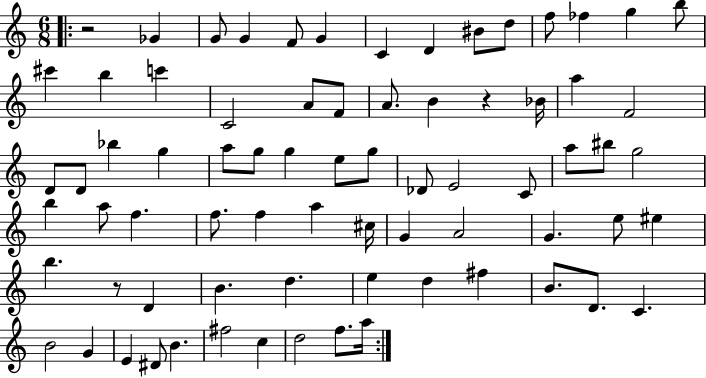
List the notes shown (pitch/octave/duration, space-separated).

R/h Gb4/q G4/e G4/q F4/e G4/q C4/q D4/q B#4/e D5/e F5/e Fb5/q G5/q B5/e C#6/q B5/q C6/q C4/h A4/e F4/e A4/e. B4/q R/q Bb4/s A5/q F4/h D4/e D4/e Bb5/q G5/q A5/e G5/e G5/q E5/e G5/e Db4/e E4/h C4/e A5/e B#5/e G5/h B5/q A5/e F5/q. F5/e. F5/q A5/q C#5/s G4/q A4/h G4/q. E5/e E#5/q B5/q. R/e D4/q B4/q. D5/q. E5/q D5/q F#5/q B4/e. D4/e. C4/q. B4/h G4/q E4/q D#4/e B4/q. F#5/h C5/q D5/h F5/e. A5/s